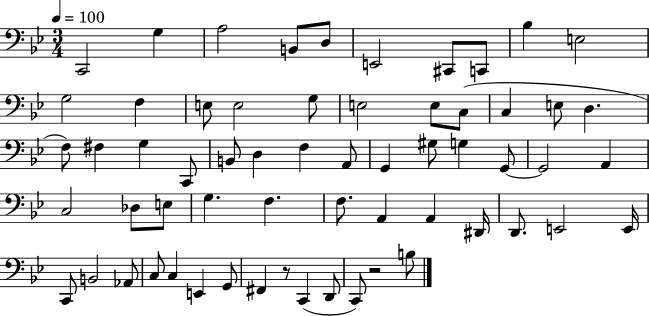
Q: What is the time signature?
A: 3/4